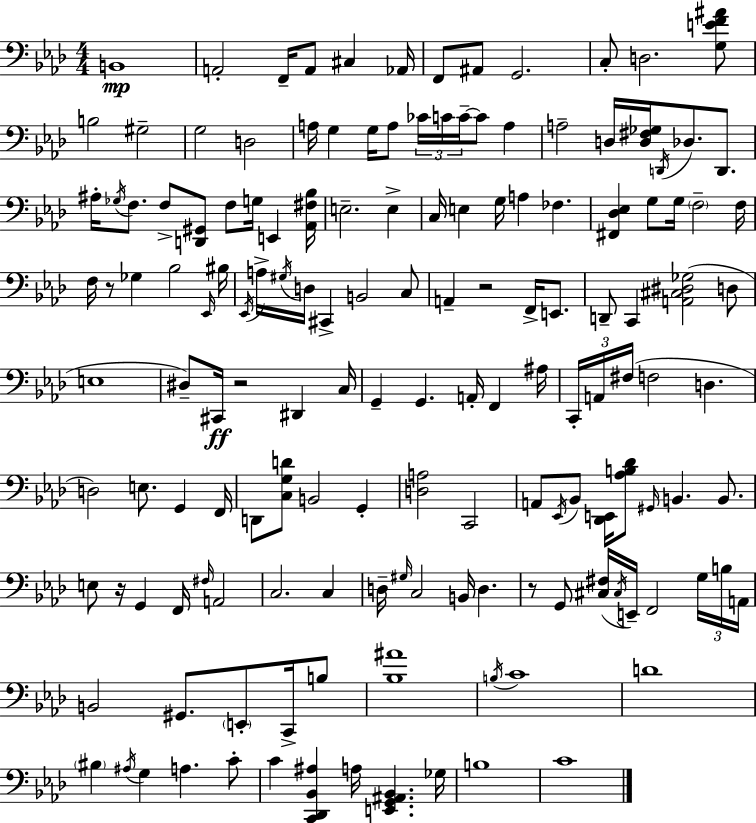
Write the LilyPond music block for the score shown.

{
  \clef bass
  \numericTimeSignature
  \time 4/4
  \key aes \major
  b,1\mp | a,2-. f,16-- a,8 cis4 aes,16 | f,8 ais,8 g,2. | c8-. d2. <g e' f' ais'>8 | \break b2 gis2-- | g2 d2 | a16 g4 g16 a8 \tuplet 3/2 { ces'16 c'16 c'16--~ } c'8 a4 | a2-- d16 <d fis ges>16 \acciaccatura { d,16 } des8. d,8. | \break ais16-. \acciaccatura { ges16 } f8. f8-> <d, gis,>8 f8 g16 e,4 <aes, fis bes>16 | e2.-- e4-> | c16 e4 g16 a4 fes4. | <fis, des ees>4 g8 g16 \parenthesize f2-- f16 | \break f16 r8 ges4 bes2 \grace { ees,16 } bis16 | \acciaccatura { ees,16 } a16-> \acciaccatura { gis16 } d16 cis,4-> b,2 c8 | a,4-- r2 f,16-> e,8. | d,8-- c,4 <a, cis dis ges>2( d8 | \break e1 | dis8--) cis,16\ff r2 dis,4 c16 | g,4-- g,4. a,16-. f,4 ais16 | \tuplet 3/2 { c,16-. a,16 fis16( } f2 d4. | \break d2) e8. g,4 f,16 | d,8 <c g d'>8 b,2 g,4-. | <d a>2 c,2 | a,8 \acciaccatura { ees,16 } bes,8 <des, e,>16 <aes b des'>8 \grace { gis,16 } b,4. b,8. | \break e8 r16 g,4 f,16 \grace { fis16 } a,2 | c2. c4 | d16-- \grace { gis16 } c2 b,16 d4. | r8 g,8 <cis fis>16( \acciaccatura { cis16 } e,16--) f,2 \tuplet 3/2 { g16 b16 a,16 } | \break b,2 gis,8. \parenthesize e,8-. c,16-> b8 | <bes ais'>1 | \acciaccatura { b16 } c'1 | d'1 | \break \parenthesize bis4 \acciaccatura { ais16 } g4 a4. c'8-. | c'4 <c, des, bes, ais>4 a16 <e, g, ais, bes,>4. ges16 | b1 | c'1 | \break \bar "|."
}